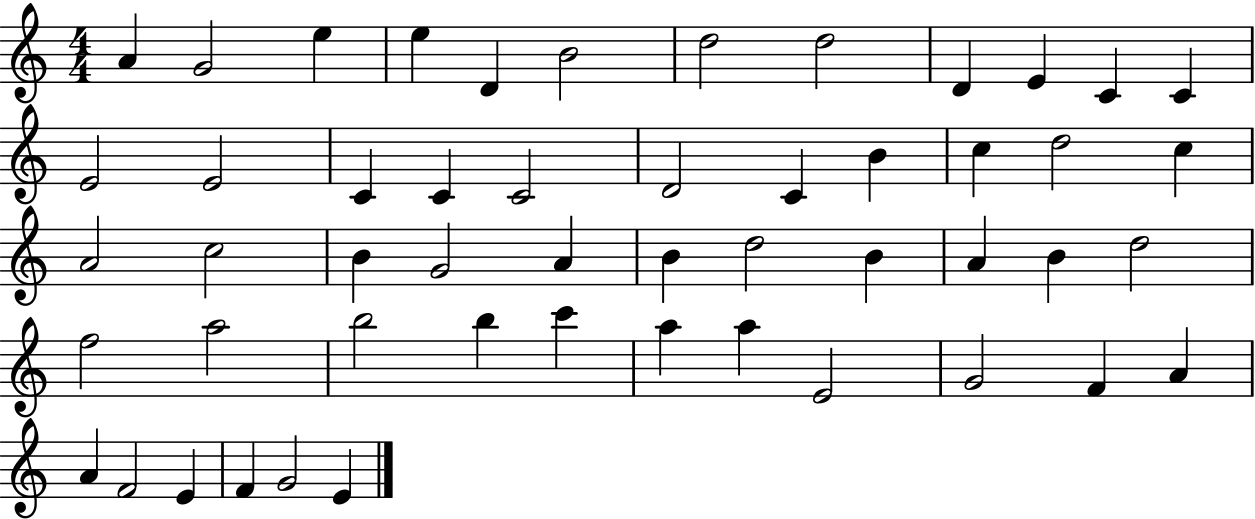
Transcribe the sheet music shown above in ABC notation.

X:1
T:
M:4/4
L:1/8
K:C
A2 G4 e2 | e2 D2 B4 | d4 d4 | D2 E2 C2 C2 |
E4 E4 | C2 C2 C4 | D4 C2 B2 | c2 d4 c2 |
A4 c4 | B2 G4 A2 | B2 d4 B2 | A2 B2 d4 |
f4 a4 | b4 b2 c'2 | a2 a2 E4 | G4 F2 A2 |
A2 F4 E2 | F2 G4 E2 |]